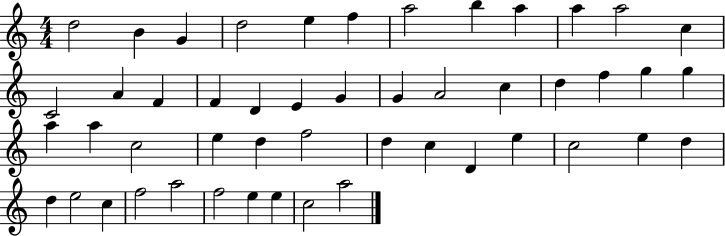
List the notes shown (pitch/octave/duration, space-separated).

D5/h B4/q G4/q D5/h E5/q F5/q A5/h B5/q A5/q A5/q A5/h C5/q C4/h A4/q F4/q F4/q D4/q E4/q G4/q G4/q A4/h C5/q D5/q F5/q G5/q G5/q A5/q A5/q C5/h E5/q D5/q F5/h D5/q C5/q D4/q E5/q C5/h E5/q D5/q D5/q E5/h C5/q F5/h A5/h F5/h E5/q E5/q C5/h A5/h